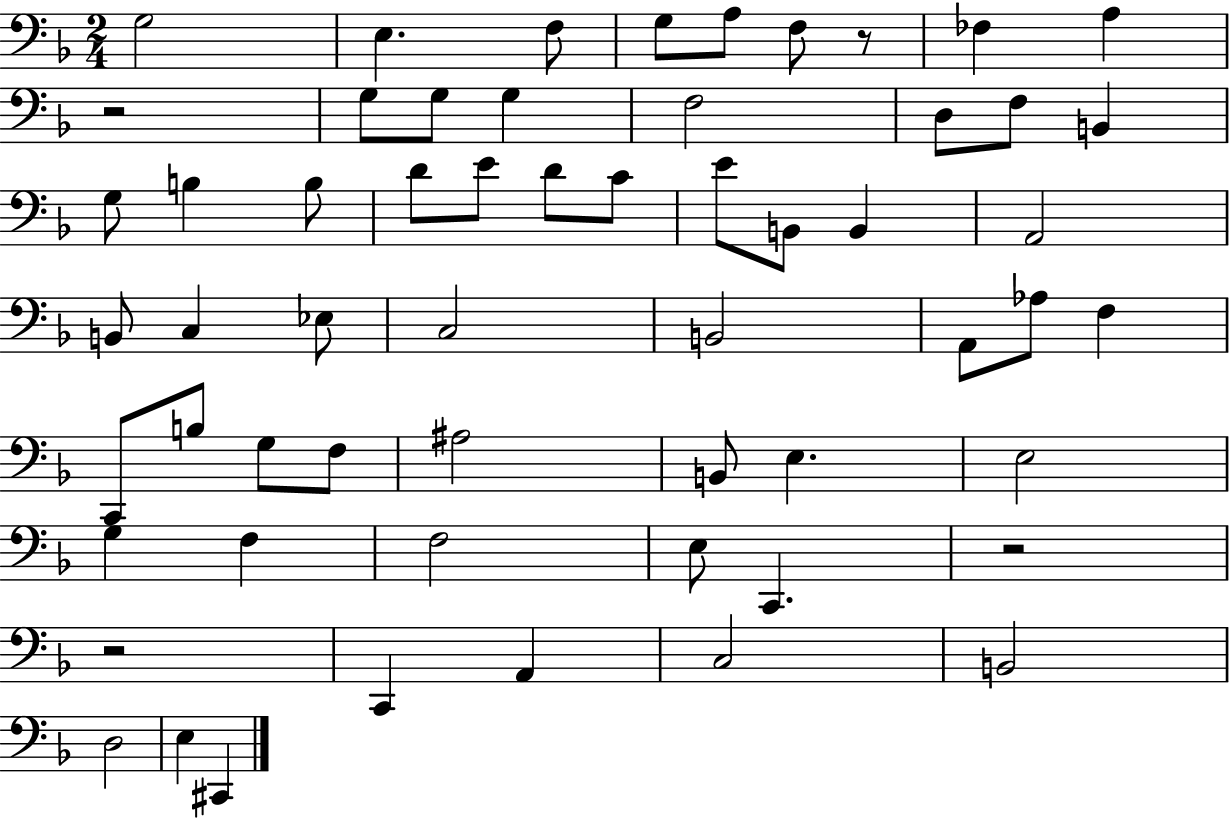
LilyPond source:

{
  \clef bass
  \numericTimeSignature
  \time 2/4
  \key f \major
  g2 | e4. f8 | g8 a8 f8 r8 | fes4 a4 | \break r2 | g8 g8 g4 | f2 | d8 f8 b,4 | \break g8 b4 b8 | d'8 e'8 d'8 c'8 | e'8 b,8 b,4 | a,2 | \break b,8 c4 ees8 | c2 | b,2 | a,8 aes8 f4 | \break c,8 b8 g8 f8 | ais2 | b,8 e4. | e2 | \break g4 f4 | f2 | e8 c,4. | r2 | \break r2 | c,4 a,4 | c2 | b,2 | \break d2 | e4 cis,4 | \bar "|."
}